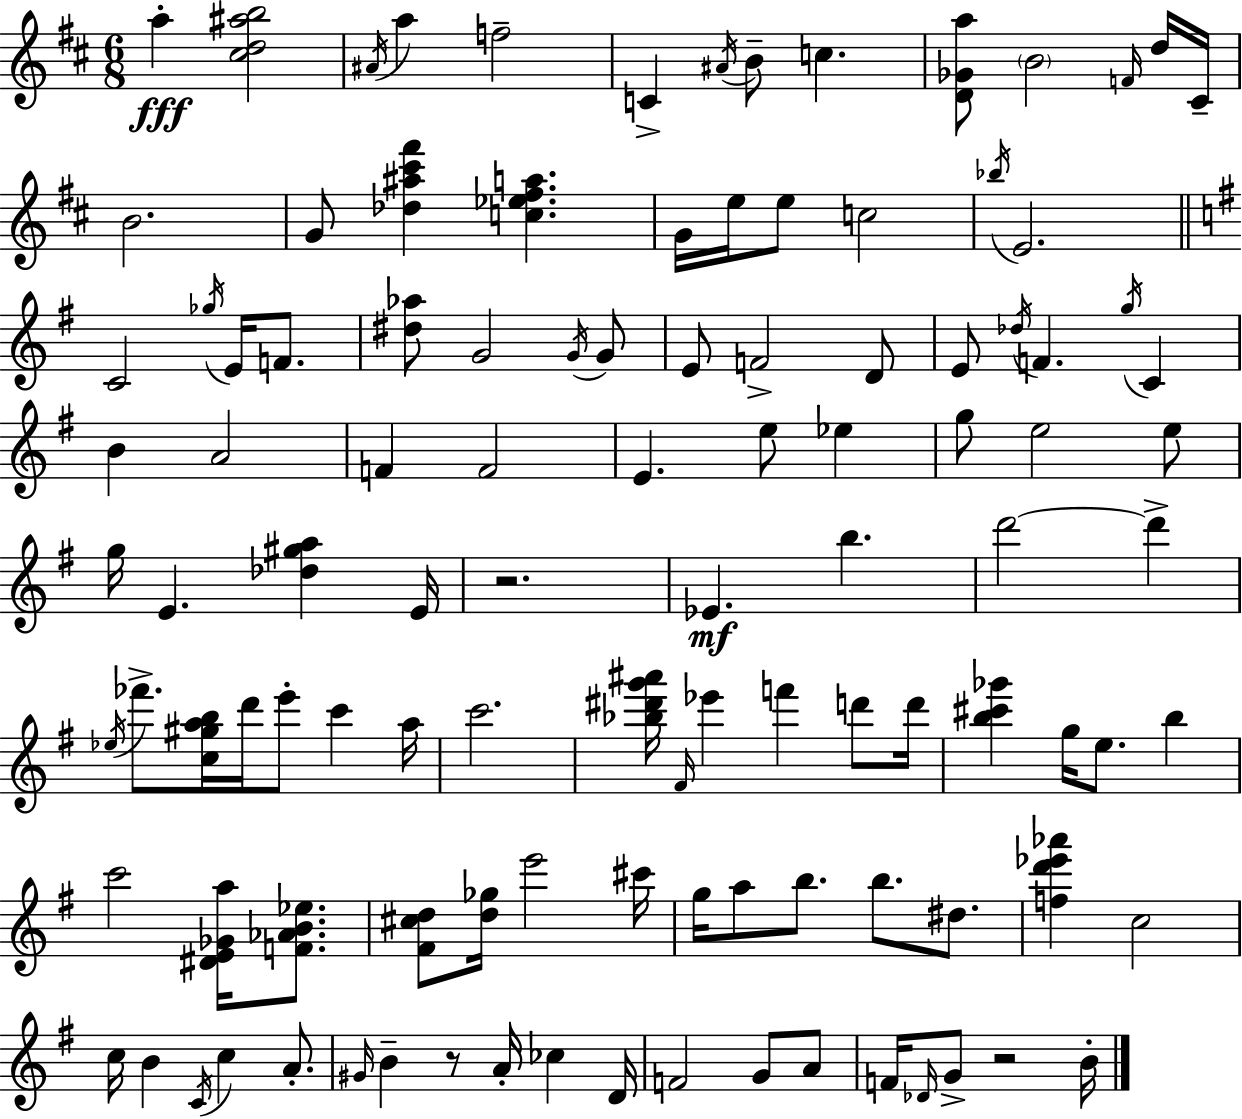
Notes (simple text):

A5/q [C#5,D5,A#5,B5]/h {A#4/s} A5/q F5/h C4/q {A#4/s} B4/e C5/q. [D4,Gb4,A5]/e B4/h {F4/s} D5/s C#4/s B4/h. G4/e [Db5,A#5,C#6,F#6]/q [C5,Eb5,F#5,A5]/q. G4/s E5/s E5/e C5/h {Bb5/s} E4/h. C4/h {Gb5/s} E4/s F4/e. [D#5,Ab5]/e G4/h {G4/s} G4/e E4/e F4/h D4/e E4/e {Db5/s} F4/q. {G5/s} C4/q B4/q A4/h F4/q F4/h E4/q. E5/e Eb5/q G5/e E5/h E5/e G5/s E4/q. [Db5,G#5,A5]/q E4/s R/h. Eb4/q. B5/q. D6/h D6/q {Eb5/s} Fb6/e. [C5,G#5,A5,B5]/s D6/s E6/e C6/q A5/s C6/h. [Bb5,D#6,G6,A#6]/s {F#4/s} Eb6/q F6/q D6/e D6/s [B5,C#6,Gb6]/q G5/s E5/e. B5/q C6/h [D#4,E4,Gb4,A5]/s [F4,Ab4,B4,Eb5]/e. [F#4,C#5,D5]/e [D5,Gb5]/s E6/h C#6/s G5/s A5/e B5/e. B5/e. D#5/e. [F5,D6,Eb6,Ab6]/q C5/h C5/s B4/q {C4/s} C5/q A4/e. {G#4/s} B4/q R/e A4/s Cb5/q D4/s F4/h G4/e A4/e F4/s {Db4/s} G4/e R/h B4/s